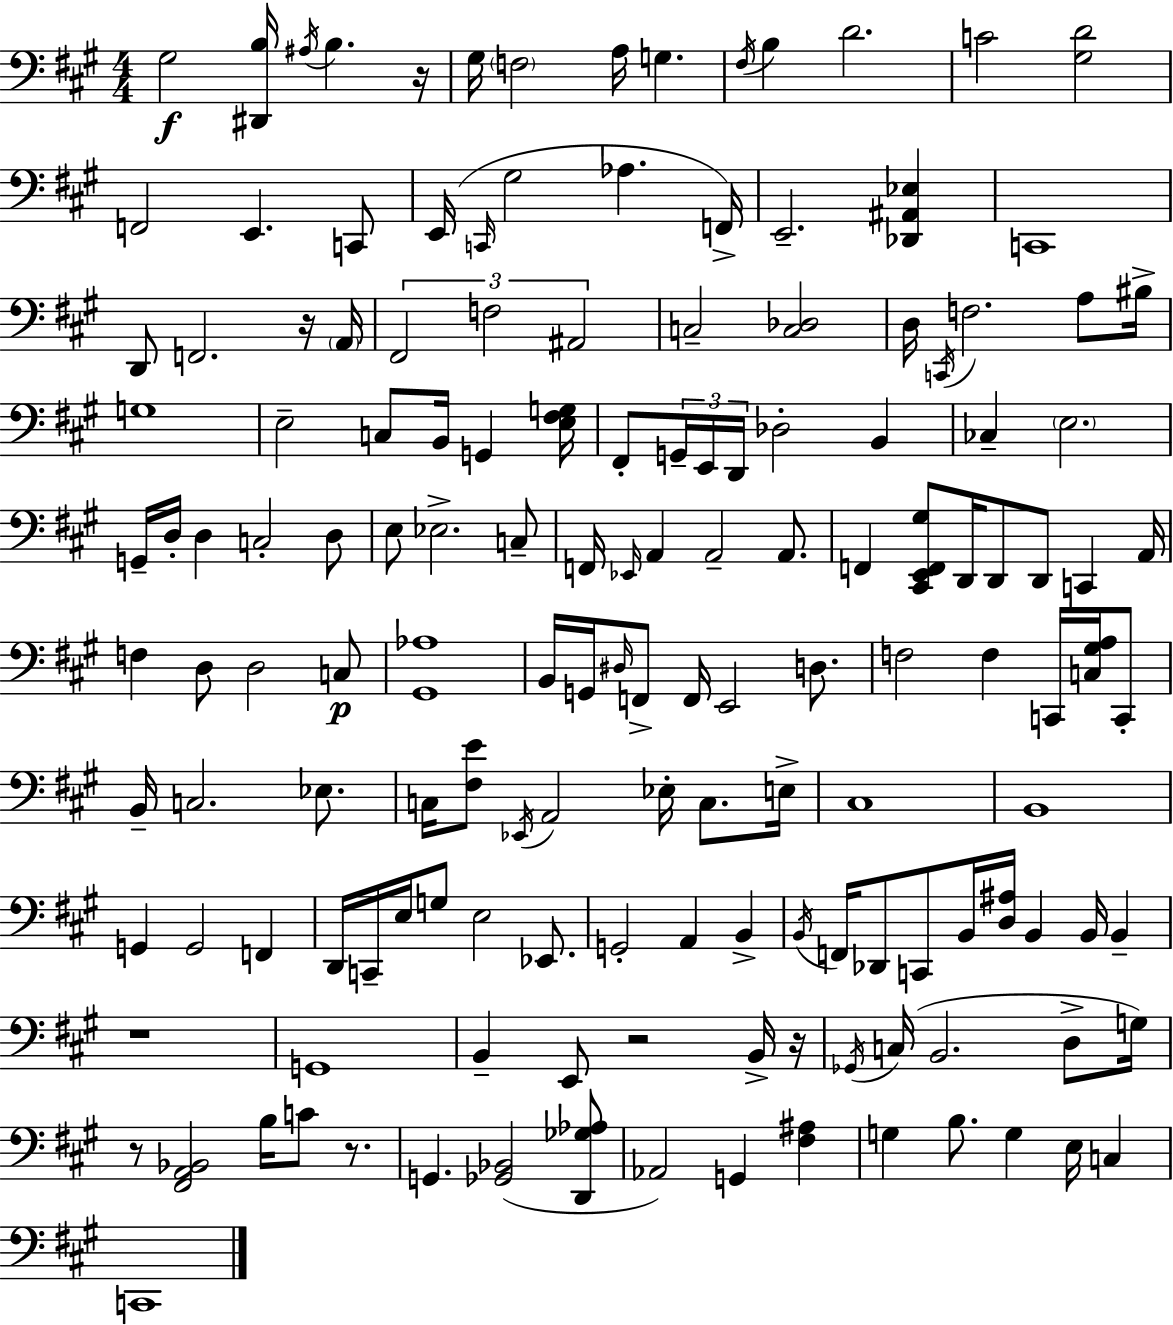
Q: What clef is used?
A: bass